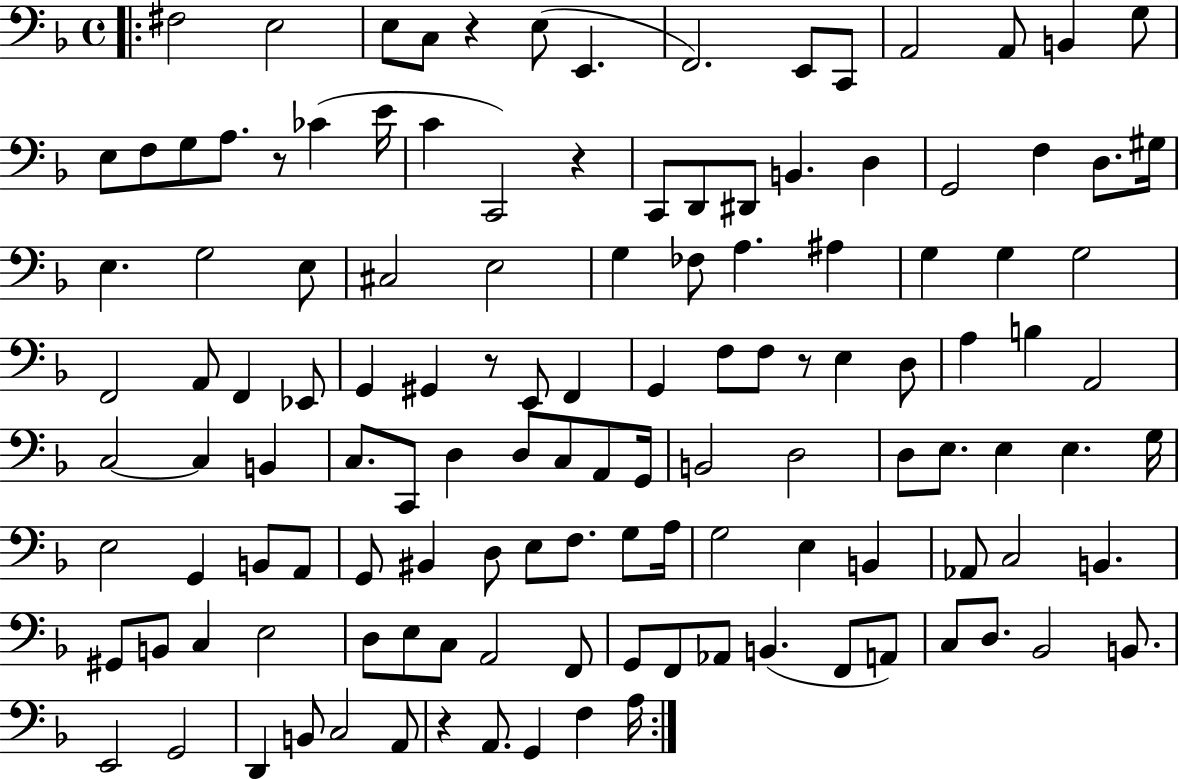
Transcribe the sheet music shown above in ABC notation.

X:1
T:
M:C
L:1/8
K:F clef=bass
|: ^F,4 E,4 | E, C, z2 (E, E,,3 | F,,6) E,, C,, | A,,4 A,, =B,,2 G, |
E, F, G, A,3/2 z (_C2 E/2 | C2 C,,4) z2 | C,, D,, ^D,, =B,,3 =D,2 | G,,4 F,2 D,3/2 ^G,/2 |
E,3 G,4 E, | ^C,4 E,4 | G,2 _F, A,3 ^A,2 | G,2 G,2 G,4 |
F,,4 A,, F,,2 _E,, | G,,2 ^G,,2 z E,, F,,2 | G,,2 F, F, z E,2 D, | A,2 =B,2 A,,4 |
C,4- C,2 =B,,2 | C,3/2 C,, D,2 D, C, A,, G,,/2 | =B,,4 D,4 | D, E,3/2 E,2 E,3 G,/2 |
E,4 G,,2 =B,, A,, | G,, ^B,,2 D, E, F,3/2 G, A,/2 | G,4 E,2 =B,,2 | _A,, C,4 =B,,3 |
^G,, =B,, C,2 E,4 | D, E, C, A,,4 F,, | G,, F,, _A,, (=B,,3 F,, =A,,) | C, D,3/2 B,,4 =B,,3/2 |
E,,4 G,,4 | D,,2 =B,, C,4 A,, | z2 A,,3/2 G,,2 F,2 A,/2 :|